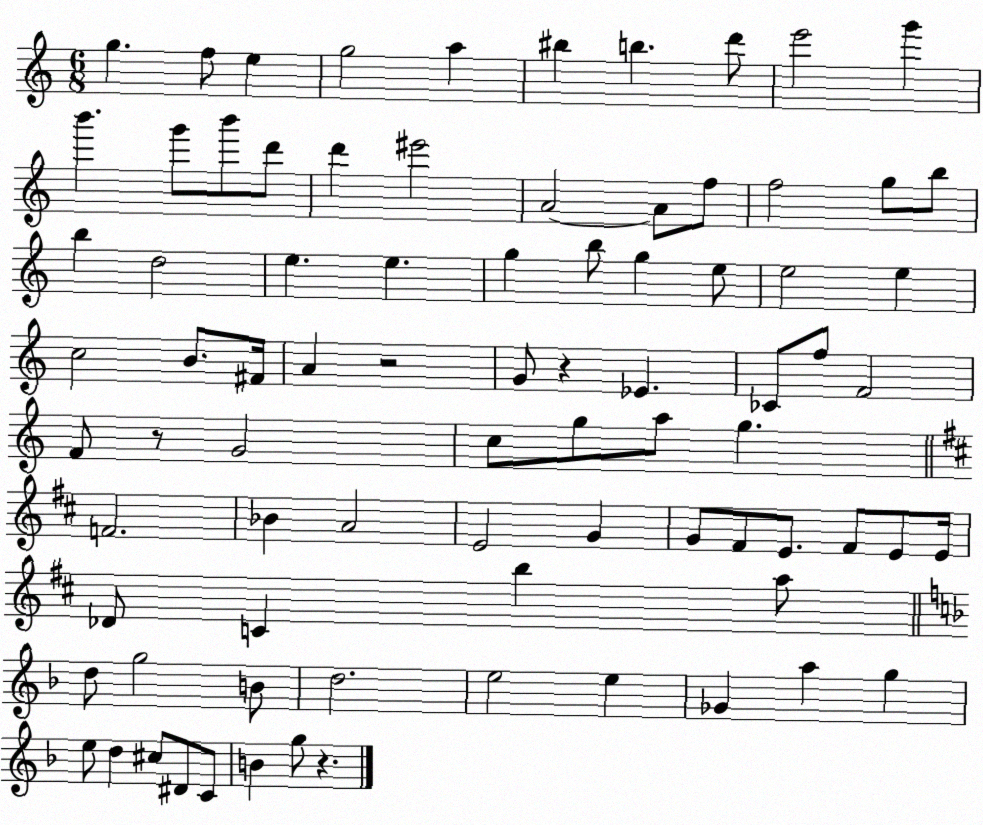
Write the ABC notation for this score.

X:1
T:
M:6/8
L:1/8
K:C
g3 f e2 | g4 a2 | ^b2 =b3 d' | e'4 g'2 |
b'3 g' b' d' | d'2 ^e'4 | A4- A f | f4 g b |
b2 d4 | e3 e3 | g2 b g2 e | e4 e2 |
c4 B3/2 ^F/2 | A2 z4 | G z2 _E3 | _C f F4 |
F z G4 | c g a g3 ||
K:D
=F6 | _B2 A4 | E4 G2 | G F E3/2 F E E/2 |
_D =C2 b2 a ||
K:F
d g4 =B | d6 | e4 e2 | _G2 a2 =g2 |
e d2 ^c ^D =C | =B2 g z3 |]